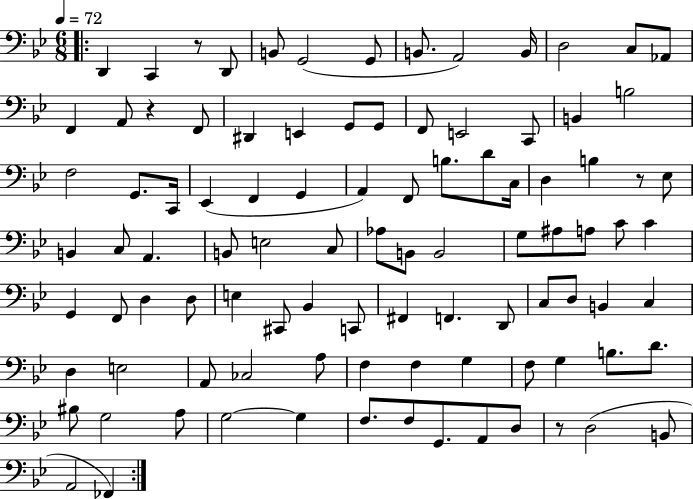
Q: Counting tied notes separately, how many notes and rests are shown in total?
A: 97